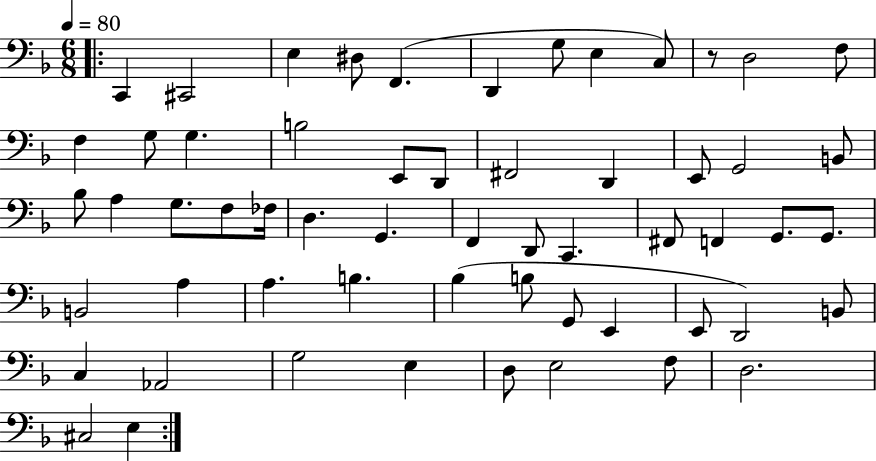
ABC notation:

X:1
T:
M:6/8
L:1/8
Q:1/4=80
K:F clef=bass
|: C,,2 ^C,,4 | E,2 ^D, (F,,3 | D,,2 G, E,2 C,) | z D,4 F, |
F,2 G, G,3 | =B,4 E,, D,, | ^F,,4 D,,2 | E,, G,,4 =B,, |
B, A,2 G,3/2 F, _F,/2 | D,3 G,,3 | F,,2 D,, C,,3 | ^F,, =F,,2 G,,3/2 G,,3/2 |
=B,,4 A,2 | A,3 =B,3 | (B,2 =B, G,, E,,2 | E,, D,,4) =B,, |
C,2 _A,,4 | G,4 E,2 | D, E,4 F, | D,6 |
^C,4 E,2 :|